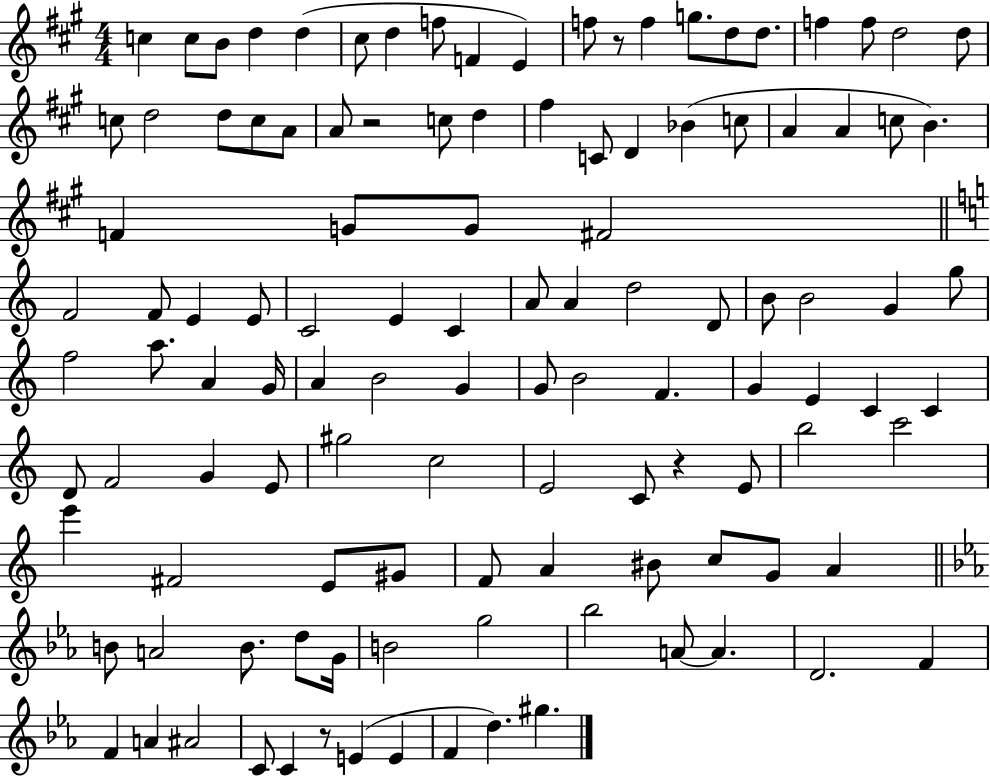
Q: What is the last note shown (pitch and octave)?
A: G#5